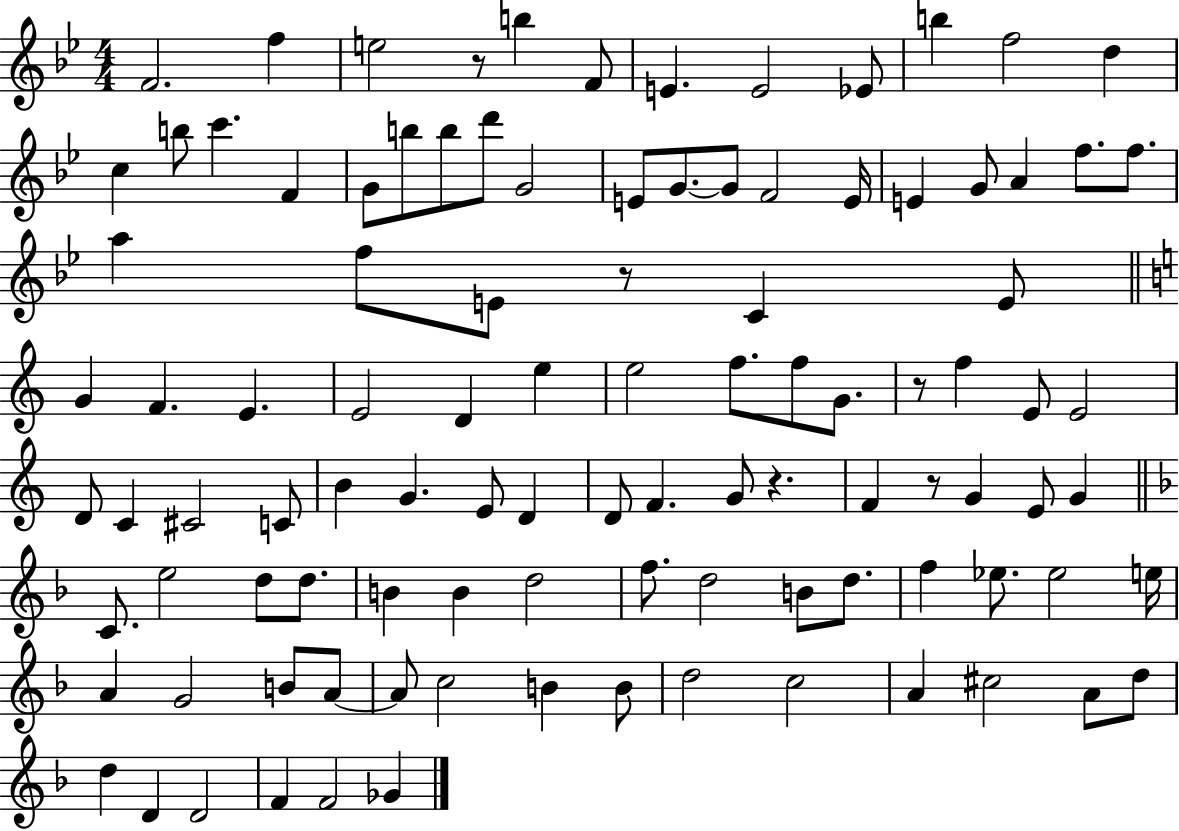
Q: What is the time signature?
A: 4/4